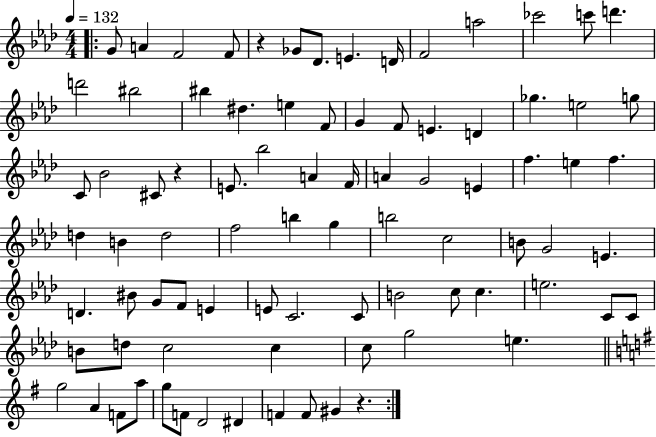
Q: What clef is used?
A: treble